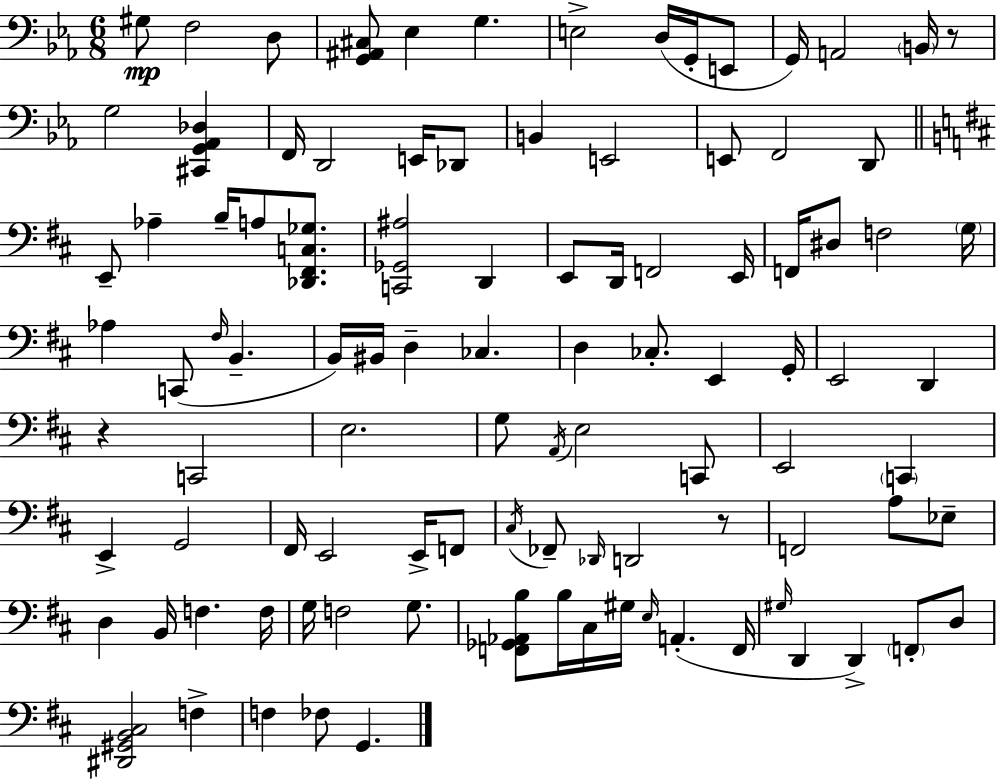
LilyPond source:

{
  \clef bass
  \numericTimeSignature
  \time 6/8
  \key c \minor
  gis8\mp f2 d8 | <g, ais, cis>8 ees4 g4. | e2-> d16( g,16-. e,8 | g,16) a,2 \parenthesize b,16 r8 | \break g2 <cis, g, aes, des>4 | f,16 d,2 e,16 des,8 | b,4 e,2 | e,8 f,2 d,8 | \break \bar "||" \break \key d \major e,8-- aes4-- b16-- a8 <des, fis, c ges>8. | <c, ges, ais>2 d,4 | e,8 d,16 f,2 e,16 | f,16 dis8 f2 \parenthesize g16 | \break aes4 c,8( \grace { fis16 } b,4.-- | b,16) bis,16 d4-- ces4. | d4 ces8.-. e,4 g,16-. | e,2 d,4 | \break r4 c,2 | e2. | g8 \acciaccatura { a,16 } e2 c,8 | e,2 \parenthesize c,4 | \break e,4-> g,2 | fis,16 e,2 e,16-> f,8 | \acciaccatura { cis16 } fes,8-- \grace { des,16 } d,2 r8 | f,2 a8 ees8-- | \break d4 b,16 f4. f16 | g16 f2 g8. | <f, ges, aes, b>8 b16 cis16 gis16 \grace { e16 } a,4.-.( f,16 | \grace { gis16 } d,4 d,4->) \parenthesize f,8-. d8 | \break <dis, gis, b, cis>2 f4-> | f4 fes8 g,4. | \bar "|."
}